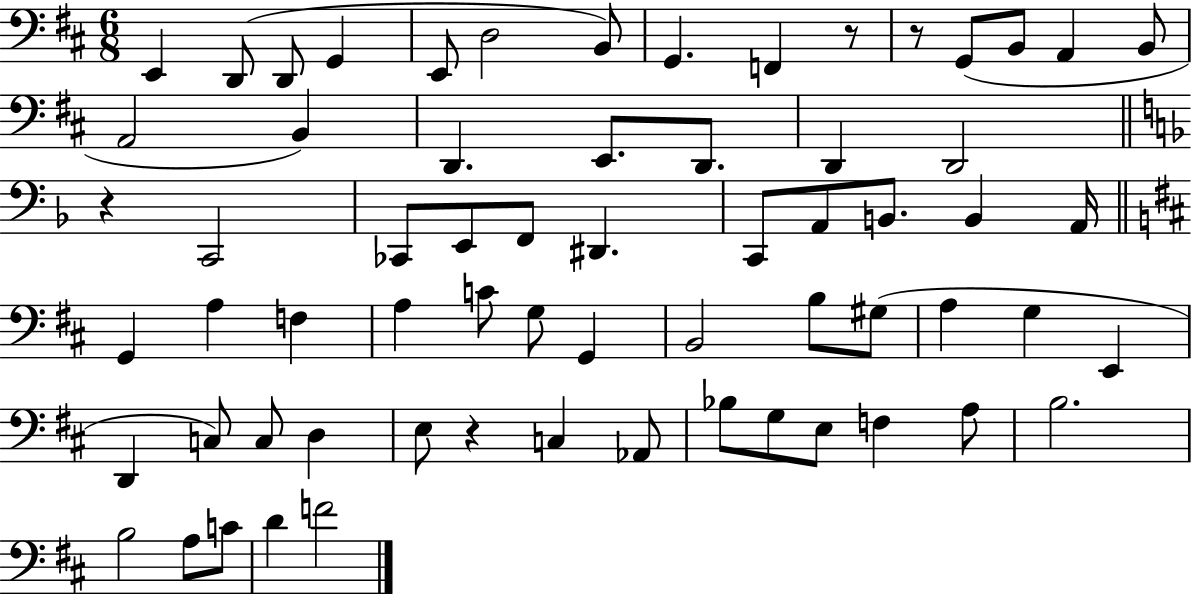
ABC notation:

X:1
T:
M:6/8
L:1/8
K:D clef=bass
E,,2 (D,, D,, G,,2 | E,, D,4 B,,) | G,,3 =F,,2 z | z (G,, B,, A,,2 B,, |
A,,4 B,,2) | D,,3 E,,3/2 D,,3/2 | D,,2 D,,4 ||
K:F clef=bass
z2 C,,4 | _C,, E,, F,, ^D,,3 | C,, A,, =B,,3/2 =B,,2 A,,/2 ||
K:Bm clef=bass
G,,2 A,2 =F,2 | A,2 =C G, G,,2 | B,,4 B, (^G, | A,2 G,2 E,,2 |
D,,2 =C,) =C, D,2 | E, z2 =C,2 _A,, | _B, G, E, =F,2 A, | B,6 |
B,4 A, =C | D2 =F4 |]